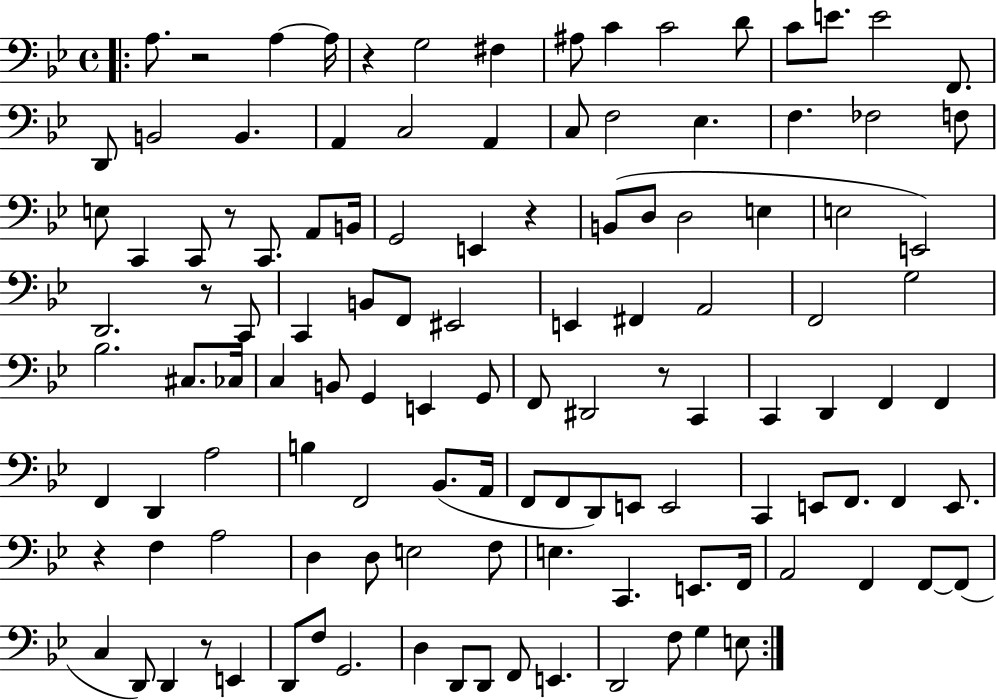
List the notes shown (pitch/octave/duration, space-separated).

A3/e. R/h A3/q A3/s R/q G3/h F#3/q A#3/e C4/q C4/h D4/e C4/e E4/e. E4/h F2/e. D2/e B2/h B2/q. A2/q C3/h A2/q C3/e F3/h Eb3/q. F3/q. Fb3/h F3/e E3/e C2/q C2/e R/e C2/e. A2/e B2/s G2/h E2/q R/q B2/e D3/e D3/h E3/q E3/h E2/h D2/h. R/e C2/e C2/q B2/e F2/e E#2/h E2/q F#2/q A2/h F2/h G3/h Bb3/h. C#3/e. Cb3/s C3/q B2/e G2/q E2/q G2/e F2/e D#2/h R/e C2/q C2/q D2/q F2/q F2/q F2/q D2/q A3/h B3/q F2/h Bb2/e. A2/s F2/e F2/e D2/e E2/e E2/h C2/q E2/e F2/e. F2/q E2/e. R/q F3/q A3/h D3/q D3/e E3/h F3/e E3/q. C2/q. E2/e. F2/s A2/h F2/q F2/e F2/e C3/q D2/e D2/q R/e E2/q D2/e F3/e G2/h. D3/q D2/e D2/e F2/e E2/q. D2/h F3/e G3/q E3/e